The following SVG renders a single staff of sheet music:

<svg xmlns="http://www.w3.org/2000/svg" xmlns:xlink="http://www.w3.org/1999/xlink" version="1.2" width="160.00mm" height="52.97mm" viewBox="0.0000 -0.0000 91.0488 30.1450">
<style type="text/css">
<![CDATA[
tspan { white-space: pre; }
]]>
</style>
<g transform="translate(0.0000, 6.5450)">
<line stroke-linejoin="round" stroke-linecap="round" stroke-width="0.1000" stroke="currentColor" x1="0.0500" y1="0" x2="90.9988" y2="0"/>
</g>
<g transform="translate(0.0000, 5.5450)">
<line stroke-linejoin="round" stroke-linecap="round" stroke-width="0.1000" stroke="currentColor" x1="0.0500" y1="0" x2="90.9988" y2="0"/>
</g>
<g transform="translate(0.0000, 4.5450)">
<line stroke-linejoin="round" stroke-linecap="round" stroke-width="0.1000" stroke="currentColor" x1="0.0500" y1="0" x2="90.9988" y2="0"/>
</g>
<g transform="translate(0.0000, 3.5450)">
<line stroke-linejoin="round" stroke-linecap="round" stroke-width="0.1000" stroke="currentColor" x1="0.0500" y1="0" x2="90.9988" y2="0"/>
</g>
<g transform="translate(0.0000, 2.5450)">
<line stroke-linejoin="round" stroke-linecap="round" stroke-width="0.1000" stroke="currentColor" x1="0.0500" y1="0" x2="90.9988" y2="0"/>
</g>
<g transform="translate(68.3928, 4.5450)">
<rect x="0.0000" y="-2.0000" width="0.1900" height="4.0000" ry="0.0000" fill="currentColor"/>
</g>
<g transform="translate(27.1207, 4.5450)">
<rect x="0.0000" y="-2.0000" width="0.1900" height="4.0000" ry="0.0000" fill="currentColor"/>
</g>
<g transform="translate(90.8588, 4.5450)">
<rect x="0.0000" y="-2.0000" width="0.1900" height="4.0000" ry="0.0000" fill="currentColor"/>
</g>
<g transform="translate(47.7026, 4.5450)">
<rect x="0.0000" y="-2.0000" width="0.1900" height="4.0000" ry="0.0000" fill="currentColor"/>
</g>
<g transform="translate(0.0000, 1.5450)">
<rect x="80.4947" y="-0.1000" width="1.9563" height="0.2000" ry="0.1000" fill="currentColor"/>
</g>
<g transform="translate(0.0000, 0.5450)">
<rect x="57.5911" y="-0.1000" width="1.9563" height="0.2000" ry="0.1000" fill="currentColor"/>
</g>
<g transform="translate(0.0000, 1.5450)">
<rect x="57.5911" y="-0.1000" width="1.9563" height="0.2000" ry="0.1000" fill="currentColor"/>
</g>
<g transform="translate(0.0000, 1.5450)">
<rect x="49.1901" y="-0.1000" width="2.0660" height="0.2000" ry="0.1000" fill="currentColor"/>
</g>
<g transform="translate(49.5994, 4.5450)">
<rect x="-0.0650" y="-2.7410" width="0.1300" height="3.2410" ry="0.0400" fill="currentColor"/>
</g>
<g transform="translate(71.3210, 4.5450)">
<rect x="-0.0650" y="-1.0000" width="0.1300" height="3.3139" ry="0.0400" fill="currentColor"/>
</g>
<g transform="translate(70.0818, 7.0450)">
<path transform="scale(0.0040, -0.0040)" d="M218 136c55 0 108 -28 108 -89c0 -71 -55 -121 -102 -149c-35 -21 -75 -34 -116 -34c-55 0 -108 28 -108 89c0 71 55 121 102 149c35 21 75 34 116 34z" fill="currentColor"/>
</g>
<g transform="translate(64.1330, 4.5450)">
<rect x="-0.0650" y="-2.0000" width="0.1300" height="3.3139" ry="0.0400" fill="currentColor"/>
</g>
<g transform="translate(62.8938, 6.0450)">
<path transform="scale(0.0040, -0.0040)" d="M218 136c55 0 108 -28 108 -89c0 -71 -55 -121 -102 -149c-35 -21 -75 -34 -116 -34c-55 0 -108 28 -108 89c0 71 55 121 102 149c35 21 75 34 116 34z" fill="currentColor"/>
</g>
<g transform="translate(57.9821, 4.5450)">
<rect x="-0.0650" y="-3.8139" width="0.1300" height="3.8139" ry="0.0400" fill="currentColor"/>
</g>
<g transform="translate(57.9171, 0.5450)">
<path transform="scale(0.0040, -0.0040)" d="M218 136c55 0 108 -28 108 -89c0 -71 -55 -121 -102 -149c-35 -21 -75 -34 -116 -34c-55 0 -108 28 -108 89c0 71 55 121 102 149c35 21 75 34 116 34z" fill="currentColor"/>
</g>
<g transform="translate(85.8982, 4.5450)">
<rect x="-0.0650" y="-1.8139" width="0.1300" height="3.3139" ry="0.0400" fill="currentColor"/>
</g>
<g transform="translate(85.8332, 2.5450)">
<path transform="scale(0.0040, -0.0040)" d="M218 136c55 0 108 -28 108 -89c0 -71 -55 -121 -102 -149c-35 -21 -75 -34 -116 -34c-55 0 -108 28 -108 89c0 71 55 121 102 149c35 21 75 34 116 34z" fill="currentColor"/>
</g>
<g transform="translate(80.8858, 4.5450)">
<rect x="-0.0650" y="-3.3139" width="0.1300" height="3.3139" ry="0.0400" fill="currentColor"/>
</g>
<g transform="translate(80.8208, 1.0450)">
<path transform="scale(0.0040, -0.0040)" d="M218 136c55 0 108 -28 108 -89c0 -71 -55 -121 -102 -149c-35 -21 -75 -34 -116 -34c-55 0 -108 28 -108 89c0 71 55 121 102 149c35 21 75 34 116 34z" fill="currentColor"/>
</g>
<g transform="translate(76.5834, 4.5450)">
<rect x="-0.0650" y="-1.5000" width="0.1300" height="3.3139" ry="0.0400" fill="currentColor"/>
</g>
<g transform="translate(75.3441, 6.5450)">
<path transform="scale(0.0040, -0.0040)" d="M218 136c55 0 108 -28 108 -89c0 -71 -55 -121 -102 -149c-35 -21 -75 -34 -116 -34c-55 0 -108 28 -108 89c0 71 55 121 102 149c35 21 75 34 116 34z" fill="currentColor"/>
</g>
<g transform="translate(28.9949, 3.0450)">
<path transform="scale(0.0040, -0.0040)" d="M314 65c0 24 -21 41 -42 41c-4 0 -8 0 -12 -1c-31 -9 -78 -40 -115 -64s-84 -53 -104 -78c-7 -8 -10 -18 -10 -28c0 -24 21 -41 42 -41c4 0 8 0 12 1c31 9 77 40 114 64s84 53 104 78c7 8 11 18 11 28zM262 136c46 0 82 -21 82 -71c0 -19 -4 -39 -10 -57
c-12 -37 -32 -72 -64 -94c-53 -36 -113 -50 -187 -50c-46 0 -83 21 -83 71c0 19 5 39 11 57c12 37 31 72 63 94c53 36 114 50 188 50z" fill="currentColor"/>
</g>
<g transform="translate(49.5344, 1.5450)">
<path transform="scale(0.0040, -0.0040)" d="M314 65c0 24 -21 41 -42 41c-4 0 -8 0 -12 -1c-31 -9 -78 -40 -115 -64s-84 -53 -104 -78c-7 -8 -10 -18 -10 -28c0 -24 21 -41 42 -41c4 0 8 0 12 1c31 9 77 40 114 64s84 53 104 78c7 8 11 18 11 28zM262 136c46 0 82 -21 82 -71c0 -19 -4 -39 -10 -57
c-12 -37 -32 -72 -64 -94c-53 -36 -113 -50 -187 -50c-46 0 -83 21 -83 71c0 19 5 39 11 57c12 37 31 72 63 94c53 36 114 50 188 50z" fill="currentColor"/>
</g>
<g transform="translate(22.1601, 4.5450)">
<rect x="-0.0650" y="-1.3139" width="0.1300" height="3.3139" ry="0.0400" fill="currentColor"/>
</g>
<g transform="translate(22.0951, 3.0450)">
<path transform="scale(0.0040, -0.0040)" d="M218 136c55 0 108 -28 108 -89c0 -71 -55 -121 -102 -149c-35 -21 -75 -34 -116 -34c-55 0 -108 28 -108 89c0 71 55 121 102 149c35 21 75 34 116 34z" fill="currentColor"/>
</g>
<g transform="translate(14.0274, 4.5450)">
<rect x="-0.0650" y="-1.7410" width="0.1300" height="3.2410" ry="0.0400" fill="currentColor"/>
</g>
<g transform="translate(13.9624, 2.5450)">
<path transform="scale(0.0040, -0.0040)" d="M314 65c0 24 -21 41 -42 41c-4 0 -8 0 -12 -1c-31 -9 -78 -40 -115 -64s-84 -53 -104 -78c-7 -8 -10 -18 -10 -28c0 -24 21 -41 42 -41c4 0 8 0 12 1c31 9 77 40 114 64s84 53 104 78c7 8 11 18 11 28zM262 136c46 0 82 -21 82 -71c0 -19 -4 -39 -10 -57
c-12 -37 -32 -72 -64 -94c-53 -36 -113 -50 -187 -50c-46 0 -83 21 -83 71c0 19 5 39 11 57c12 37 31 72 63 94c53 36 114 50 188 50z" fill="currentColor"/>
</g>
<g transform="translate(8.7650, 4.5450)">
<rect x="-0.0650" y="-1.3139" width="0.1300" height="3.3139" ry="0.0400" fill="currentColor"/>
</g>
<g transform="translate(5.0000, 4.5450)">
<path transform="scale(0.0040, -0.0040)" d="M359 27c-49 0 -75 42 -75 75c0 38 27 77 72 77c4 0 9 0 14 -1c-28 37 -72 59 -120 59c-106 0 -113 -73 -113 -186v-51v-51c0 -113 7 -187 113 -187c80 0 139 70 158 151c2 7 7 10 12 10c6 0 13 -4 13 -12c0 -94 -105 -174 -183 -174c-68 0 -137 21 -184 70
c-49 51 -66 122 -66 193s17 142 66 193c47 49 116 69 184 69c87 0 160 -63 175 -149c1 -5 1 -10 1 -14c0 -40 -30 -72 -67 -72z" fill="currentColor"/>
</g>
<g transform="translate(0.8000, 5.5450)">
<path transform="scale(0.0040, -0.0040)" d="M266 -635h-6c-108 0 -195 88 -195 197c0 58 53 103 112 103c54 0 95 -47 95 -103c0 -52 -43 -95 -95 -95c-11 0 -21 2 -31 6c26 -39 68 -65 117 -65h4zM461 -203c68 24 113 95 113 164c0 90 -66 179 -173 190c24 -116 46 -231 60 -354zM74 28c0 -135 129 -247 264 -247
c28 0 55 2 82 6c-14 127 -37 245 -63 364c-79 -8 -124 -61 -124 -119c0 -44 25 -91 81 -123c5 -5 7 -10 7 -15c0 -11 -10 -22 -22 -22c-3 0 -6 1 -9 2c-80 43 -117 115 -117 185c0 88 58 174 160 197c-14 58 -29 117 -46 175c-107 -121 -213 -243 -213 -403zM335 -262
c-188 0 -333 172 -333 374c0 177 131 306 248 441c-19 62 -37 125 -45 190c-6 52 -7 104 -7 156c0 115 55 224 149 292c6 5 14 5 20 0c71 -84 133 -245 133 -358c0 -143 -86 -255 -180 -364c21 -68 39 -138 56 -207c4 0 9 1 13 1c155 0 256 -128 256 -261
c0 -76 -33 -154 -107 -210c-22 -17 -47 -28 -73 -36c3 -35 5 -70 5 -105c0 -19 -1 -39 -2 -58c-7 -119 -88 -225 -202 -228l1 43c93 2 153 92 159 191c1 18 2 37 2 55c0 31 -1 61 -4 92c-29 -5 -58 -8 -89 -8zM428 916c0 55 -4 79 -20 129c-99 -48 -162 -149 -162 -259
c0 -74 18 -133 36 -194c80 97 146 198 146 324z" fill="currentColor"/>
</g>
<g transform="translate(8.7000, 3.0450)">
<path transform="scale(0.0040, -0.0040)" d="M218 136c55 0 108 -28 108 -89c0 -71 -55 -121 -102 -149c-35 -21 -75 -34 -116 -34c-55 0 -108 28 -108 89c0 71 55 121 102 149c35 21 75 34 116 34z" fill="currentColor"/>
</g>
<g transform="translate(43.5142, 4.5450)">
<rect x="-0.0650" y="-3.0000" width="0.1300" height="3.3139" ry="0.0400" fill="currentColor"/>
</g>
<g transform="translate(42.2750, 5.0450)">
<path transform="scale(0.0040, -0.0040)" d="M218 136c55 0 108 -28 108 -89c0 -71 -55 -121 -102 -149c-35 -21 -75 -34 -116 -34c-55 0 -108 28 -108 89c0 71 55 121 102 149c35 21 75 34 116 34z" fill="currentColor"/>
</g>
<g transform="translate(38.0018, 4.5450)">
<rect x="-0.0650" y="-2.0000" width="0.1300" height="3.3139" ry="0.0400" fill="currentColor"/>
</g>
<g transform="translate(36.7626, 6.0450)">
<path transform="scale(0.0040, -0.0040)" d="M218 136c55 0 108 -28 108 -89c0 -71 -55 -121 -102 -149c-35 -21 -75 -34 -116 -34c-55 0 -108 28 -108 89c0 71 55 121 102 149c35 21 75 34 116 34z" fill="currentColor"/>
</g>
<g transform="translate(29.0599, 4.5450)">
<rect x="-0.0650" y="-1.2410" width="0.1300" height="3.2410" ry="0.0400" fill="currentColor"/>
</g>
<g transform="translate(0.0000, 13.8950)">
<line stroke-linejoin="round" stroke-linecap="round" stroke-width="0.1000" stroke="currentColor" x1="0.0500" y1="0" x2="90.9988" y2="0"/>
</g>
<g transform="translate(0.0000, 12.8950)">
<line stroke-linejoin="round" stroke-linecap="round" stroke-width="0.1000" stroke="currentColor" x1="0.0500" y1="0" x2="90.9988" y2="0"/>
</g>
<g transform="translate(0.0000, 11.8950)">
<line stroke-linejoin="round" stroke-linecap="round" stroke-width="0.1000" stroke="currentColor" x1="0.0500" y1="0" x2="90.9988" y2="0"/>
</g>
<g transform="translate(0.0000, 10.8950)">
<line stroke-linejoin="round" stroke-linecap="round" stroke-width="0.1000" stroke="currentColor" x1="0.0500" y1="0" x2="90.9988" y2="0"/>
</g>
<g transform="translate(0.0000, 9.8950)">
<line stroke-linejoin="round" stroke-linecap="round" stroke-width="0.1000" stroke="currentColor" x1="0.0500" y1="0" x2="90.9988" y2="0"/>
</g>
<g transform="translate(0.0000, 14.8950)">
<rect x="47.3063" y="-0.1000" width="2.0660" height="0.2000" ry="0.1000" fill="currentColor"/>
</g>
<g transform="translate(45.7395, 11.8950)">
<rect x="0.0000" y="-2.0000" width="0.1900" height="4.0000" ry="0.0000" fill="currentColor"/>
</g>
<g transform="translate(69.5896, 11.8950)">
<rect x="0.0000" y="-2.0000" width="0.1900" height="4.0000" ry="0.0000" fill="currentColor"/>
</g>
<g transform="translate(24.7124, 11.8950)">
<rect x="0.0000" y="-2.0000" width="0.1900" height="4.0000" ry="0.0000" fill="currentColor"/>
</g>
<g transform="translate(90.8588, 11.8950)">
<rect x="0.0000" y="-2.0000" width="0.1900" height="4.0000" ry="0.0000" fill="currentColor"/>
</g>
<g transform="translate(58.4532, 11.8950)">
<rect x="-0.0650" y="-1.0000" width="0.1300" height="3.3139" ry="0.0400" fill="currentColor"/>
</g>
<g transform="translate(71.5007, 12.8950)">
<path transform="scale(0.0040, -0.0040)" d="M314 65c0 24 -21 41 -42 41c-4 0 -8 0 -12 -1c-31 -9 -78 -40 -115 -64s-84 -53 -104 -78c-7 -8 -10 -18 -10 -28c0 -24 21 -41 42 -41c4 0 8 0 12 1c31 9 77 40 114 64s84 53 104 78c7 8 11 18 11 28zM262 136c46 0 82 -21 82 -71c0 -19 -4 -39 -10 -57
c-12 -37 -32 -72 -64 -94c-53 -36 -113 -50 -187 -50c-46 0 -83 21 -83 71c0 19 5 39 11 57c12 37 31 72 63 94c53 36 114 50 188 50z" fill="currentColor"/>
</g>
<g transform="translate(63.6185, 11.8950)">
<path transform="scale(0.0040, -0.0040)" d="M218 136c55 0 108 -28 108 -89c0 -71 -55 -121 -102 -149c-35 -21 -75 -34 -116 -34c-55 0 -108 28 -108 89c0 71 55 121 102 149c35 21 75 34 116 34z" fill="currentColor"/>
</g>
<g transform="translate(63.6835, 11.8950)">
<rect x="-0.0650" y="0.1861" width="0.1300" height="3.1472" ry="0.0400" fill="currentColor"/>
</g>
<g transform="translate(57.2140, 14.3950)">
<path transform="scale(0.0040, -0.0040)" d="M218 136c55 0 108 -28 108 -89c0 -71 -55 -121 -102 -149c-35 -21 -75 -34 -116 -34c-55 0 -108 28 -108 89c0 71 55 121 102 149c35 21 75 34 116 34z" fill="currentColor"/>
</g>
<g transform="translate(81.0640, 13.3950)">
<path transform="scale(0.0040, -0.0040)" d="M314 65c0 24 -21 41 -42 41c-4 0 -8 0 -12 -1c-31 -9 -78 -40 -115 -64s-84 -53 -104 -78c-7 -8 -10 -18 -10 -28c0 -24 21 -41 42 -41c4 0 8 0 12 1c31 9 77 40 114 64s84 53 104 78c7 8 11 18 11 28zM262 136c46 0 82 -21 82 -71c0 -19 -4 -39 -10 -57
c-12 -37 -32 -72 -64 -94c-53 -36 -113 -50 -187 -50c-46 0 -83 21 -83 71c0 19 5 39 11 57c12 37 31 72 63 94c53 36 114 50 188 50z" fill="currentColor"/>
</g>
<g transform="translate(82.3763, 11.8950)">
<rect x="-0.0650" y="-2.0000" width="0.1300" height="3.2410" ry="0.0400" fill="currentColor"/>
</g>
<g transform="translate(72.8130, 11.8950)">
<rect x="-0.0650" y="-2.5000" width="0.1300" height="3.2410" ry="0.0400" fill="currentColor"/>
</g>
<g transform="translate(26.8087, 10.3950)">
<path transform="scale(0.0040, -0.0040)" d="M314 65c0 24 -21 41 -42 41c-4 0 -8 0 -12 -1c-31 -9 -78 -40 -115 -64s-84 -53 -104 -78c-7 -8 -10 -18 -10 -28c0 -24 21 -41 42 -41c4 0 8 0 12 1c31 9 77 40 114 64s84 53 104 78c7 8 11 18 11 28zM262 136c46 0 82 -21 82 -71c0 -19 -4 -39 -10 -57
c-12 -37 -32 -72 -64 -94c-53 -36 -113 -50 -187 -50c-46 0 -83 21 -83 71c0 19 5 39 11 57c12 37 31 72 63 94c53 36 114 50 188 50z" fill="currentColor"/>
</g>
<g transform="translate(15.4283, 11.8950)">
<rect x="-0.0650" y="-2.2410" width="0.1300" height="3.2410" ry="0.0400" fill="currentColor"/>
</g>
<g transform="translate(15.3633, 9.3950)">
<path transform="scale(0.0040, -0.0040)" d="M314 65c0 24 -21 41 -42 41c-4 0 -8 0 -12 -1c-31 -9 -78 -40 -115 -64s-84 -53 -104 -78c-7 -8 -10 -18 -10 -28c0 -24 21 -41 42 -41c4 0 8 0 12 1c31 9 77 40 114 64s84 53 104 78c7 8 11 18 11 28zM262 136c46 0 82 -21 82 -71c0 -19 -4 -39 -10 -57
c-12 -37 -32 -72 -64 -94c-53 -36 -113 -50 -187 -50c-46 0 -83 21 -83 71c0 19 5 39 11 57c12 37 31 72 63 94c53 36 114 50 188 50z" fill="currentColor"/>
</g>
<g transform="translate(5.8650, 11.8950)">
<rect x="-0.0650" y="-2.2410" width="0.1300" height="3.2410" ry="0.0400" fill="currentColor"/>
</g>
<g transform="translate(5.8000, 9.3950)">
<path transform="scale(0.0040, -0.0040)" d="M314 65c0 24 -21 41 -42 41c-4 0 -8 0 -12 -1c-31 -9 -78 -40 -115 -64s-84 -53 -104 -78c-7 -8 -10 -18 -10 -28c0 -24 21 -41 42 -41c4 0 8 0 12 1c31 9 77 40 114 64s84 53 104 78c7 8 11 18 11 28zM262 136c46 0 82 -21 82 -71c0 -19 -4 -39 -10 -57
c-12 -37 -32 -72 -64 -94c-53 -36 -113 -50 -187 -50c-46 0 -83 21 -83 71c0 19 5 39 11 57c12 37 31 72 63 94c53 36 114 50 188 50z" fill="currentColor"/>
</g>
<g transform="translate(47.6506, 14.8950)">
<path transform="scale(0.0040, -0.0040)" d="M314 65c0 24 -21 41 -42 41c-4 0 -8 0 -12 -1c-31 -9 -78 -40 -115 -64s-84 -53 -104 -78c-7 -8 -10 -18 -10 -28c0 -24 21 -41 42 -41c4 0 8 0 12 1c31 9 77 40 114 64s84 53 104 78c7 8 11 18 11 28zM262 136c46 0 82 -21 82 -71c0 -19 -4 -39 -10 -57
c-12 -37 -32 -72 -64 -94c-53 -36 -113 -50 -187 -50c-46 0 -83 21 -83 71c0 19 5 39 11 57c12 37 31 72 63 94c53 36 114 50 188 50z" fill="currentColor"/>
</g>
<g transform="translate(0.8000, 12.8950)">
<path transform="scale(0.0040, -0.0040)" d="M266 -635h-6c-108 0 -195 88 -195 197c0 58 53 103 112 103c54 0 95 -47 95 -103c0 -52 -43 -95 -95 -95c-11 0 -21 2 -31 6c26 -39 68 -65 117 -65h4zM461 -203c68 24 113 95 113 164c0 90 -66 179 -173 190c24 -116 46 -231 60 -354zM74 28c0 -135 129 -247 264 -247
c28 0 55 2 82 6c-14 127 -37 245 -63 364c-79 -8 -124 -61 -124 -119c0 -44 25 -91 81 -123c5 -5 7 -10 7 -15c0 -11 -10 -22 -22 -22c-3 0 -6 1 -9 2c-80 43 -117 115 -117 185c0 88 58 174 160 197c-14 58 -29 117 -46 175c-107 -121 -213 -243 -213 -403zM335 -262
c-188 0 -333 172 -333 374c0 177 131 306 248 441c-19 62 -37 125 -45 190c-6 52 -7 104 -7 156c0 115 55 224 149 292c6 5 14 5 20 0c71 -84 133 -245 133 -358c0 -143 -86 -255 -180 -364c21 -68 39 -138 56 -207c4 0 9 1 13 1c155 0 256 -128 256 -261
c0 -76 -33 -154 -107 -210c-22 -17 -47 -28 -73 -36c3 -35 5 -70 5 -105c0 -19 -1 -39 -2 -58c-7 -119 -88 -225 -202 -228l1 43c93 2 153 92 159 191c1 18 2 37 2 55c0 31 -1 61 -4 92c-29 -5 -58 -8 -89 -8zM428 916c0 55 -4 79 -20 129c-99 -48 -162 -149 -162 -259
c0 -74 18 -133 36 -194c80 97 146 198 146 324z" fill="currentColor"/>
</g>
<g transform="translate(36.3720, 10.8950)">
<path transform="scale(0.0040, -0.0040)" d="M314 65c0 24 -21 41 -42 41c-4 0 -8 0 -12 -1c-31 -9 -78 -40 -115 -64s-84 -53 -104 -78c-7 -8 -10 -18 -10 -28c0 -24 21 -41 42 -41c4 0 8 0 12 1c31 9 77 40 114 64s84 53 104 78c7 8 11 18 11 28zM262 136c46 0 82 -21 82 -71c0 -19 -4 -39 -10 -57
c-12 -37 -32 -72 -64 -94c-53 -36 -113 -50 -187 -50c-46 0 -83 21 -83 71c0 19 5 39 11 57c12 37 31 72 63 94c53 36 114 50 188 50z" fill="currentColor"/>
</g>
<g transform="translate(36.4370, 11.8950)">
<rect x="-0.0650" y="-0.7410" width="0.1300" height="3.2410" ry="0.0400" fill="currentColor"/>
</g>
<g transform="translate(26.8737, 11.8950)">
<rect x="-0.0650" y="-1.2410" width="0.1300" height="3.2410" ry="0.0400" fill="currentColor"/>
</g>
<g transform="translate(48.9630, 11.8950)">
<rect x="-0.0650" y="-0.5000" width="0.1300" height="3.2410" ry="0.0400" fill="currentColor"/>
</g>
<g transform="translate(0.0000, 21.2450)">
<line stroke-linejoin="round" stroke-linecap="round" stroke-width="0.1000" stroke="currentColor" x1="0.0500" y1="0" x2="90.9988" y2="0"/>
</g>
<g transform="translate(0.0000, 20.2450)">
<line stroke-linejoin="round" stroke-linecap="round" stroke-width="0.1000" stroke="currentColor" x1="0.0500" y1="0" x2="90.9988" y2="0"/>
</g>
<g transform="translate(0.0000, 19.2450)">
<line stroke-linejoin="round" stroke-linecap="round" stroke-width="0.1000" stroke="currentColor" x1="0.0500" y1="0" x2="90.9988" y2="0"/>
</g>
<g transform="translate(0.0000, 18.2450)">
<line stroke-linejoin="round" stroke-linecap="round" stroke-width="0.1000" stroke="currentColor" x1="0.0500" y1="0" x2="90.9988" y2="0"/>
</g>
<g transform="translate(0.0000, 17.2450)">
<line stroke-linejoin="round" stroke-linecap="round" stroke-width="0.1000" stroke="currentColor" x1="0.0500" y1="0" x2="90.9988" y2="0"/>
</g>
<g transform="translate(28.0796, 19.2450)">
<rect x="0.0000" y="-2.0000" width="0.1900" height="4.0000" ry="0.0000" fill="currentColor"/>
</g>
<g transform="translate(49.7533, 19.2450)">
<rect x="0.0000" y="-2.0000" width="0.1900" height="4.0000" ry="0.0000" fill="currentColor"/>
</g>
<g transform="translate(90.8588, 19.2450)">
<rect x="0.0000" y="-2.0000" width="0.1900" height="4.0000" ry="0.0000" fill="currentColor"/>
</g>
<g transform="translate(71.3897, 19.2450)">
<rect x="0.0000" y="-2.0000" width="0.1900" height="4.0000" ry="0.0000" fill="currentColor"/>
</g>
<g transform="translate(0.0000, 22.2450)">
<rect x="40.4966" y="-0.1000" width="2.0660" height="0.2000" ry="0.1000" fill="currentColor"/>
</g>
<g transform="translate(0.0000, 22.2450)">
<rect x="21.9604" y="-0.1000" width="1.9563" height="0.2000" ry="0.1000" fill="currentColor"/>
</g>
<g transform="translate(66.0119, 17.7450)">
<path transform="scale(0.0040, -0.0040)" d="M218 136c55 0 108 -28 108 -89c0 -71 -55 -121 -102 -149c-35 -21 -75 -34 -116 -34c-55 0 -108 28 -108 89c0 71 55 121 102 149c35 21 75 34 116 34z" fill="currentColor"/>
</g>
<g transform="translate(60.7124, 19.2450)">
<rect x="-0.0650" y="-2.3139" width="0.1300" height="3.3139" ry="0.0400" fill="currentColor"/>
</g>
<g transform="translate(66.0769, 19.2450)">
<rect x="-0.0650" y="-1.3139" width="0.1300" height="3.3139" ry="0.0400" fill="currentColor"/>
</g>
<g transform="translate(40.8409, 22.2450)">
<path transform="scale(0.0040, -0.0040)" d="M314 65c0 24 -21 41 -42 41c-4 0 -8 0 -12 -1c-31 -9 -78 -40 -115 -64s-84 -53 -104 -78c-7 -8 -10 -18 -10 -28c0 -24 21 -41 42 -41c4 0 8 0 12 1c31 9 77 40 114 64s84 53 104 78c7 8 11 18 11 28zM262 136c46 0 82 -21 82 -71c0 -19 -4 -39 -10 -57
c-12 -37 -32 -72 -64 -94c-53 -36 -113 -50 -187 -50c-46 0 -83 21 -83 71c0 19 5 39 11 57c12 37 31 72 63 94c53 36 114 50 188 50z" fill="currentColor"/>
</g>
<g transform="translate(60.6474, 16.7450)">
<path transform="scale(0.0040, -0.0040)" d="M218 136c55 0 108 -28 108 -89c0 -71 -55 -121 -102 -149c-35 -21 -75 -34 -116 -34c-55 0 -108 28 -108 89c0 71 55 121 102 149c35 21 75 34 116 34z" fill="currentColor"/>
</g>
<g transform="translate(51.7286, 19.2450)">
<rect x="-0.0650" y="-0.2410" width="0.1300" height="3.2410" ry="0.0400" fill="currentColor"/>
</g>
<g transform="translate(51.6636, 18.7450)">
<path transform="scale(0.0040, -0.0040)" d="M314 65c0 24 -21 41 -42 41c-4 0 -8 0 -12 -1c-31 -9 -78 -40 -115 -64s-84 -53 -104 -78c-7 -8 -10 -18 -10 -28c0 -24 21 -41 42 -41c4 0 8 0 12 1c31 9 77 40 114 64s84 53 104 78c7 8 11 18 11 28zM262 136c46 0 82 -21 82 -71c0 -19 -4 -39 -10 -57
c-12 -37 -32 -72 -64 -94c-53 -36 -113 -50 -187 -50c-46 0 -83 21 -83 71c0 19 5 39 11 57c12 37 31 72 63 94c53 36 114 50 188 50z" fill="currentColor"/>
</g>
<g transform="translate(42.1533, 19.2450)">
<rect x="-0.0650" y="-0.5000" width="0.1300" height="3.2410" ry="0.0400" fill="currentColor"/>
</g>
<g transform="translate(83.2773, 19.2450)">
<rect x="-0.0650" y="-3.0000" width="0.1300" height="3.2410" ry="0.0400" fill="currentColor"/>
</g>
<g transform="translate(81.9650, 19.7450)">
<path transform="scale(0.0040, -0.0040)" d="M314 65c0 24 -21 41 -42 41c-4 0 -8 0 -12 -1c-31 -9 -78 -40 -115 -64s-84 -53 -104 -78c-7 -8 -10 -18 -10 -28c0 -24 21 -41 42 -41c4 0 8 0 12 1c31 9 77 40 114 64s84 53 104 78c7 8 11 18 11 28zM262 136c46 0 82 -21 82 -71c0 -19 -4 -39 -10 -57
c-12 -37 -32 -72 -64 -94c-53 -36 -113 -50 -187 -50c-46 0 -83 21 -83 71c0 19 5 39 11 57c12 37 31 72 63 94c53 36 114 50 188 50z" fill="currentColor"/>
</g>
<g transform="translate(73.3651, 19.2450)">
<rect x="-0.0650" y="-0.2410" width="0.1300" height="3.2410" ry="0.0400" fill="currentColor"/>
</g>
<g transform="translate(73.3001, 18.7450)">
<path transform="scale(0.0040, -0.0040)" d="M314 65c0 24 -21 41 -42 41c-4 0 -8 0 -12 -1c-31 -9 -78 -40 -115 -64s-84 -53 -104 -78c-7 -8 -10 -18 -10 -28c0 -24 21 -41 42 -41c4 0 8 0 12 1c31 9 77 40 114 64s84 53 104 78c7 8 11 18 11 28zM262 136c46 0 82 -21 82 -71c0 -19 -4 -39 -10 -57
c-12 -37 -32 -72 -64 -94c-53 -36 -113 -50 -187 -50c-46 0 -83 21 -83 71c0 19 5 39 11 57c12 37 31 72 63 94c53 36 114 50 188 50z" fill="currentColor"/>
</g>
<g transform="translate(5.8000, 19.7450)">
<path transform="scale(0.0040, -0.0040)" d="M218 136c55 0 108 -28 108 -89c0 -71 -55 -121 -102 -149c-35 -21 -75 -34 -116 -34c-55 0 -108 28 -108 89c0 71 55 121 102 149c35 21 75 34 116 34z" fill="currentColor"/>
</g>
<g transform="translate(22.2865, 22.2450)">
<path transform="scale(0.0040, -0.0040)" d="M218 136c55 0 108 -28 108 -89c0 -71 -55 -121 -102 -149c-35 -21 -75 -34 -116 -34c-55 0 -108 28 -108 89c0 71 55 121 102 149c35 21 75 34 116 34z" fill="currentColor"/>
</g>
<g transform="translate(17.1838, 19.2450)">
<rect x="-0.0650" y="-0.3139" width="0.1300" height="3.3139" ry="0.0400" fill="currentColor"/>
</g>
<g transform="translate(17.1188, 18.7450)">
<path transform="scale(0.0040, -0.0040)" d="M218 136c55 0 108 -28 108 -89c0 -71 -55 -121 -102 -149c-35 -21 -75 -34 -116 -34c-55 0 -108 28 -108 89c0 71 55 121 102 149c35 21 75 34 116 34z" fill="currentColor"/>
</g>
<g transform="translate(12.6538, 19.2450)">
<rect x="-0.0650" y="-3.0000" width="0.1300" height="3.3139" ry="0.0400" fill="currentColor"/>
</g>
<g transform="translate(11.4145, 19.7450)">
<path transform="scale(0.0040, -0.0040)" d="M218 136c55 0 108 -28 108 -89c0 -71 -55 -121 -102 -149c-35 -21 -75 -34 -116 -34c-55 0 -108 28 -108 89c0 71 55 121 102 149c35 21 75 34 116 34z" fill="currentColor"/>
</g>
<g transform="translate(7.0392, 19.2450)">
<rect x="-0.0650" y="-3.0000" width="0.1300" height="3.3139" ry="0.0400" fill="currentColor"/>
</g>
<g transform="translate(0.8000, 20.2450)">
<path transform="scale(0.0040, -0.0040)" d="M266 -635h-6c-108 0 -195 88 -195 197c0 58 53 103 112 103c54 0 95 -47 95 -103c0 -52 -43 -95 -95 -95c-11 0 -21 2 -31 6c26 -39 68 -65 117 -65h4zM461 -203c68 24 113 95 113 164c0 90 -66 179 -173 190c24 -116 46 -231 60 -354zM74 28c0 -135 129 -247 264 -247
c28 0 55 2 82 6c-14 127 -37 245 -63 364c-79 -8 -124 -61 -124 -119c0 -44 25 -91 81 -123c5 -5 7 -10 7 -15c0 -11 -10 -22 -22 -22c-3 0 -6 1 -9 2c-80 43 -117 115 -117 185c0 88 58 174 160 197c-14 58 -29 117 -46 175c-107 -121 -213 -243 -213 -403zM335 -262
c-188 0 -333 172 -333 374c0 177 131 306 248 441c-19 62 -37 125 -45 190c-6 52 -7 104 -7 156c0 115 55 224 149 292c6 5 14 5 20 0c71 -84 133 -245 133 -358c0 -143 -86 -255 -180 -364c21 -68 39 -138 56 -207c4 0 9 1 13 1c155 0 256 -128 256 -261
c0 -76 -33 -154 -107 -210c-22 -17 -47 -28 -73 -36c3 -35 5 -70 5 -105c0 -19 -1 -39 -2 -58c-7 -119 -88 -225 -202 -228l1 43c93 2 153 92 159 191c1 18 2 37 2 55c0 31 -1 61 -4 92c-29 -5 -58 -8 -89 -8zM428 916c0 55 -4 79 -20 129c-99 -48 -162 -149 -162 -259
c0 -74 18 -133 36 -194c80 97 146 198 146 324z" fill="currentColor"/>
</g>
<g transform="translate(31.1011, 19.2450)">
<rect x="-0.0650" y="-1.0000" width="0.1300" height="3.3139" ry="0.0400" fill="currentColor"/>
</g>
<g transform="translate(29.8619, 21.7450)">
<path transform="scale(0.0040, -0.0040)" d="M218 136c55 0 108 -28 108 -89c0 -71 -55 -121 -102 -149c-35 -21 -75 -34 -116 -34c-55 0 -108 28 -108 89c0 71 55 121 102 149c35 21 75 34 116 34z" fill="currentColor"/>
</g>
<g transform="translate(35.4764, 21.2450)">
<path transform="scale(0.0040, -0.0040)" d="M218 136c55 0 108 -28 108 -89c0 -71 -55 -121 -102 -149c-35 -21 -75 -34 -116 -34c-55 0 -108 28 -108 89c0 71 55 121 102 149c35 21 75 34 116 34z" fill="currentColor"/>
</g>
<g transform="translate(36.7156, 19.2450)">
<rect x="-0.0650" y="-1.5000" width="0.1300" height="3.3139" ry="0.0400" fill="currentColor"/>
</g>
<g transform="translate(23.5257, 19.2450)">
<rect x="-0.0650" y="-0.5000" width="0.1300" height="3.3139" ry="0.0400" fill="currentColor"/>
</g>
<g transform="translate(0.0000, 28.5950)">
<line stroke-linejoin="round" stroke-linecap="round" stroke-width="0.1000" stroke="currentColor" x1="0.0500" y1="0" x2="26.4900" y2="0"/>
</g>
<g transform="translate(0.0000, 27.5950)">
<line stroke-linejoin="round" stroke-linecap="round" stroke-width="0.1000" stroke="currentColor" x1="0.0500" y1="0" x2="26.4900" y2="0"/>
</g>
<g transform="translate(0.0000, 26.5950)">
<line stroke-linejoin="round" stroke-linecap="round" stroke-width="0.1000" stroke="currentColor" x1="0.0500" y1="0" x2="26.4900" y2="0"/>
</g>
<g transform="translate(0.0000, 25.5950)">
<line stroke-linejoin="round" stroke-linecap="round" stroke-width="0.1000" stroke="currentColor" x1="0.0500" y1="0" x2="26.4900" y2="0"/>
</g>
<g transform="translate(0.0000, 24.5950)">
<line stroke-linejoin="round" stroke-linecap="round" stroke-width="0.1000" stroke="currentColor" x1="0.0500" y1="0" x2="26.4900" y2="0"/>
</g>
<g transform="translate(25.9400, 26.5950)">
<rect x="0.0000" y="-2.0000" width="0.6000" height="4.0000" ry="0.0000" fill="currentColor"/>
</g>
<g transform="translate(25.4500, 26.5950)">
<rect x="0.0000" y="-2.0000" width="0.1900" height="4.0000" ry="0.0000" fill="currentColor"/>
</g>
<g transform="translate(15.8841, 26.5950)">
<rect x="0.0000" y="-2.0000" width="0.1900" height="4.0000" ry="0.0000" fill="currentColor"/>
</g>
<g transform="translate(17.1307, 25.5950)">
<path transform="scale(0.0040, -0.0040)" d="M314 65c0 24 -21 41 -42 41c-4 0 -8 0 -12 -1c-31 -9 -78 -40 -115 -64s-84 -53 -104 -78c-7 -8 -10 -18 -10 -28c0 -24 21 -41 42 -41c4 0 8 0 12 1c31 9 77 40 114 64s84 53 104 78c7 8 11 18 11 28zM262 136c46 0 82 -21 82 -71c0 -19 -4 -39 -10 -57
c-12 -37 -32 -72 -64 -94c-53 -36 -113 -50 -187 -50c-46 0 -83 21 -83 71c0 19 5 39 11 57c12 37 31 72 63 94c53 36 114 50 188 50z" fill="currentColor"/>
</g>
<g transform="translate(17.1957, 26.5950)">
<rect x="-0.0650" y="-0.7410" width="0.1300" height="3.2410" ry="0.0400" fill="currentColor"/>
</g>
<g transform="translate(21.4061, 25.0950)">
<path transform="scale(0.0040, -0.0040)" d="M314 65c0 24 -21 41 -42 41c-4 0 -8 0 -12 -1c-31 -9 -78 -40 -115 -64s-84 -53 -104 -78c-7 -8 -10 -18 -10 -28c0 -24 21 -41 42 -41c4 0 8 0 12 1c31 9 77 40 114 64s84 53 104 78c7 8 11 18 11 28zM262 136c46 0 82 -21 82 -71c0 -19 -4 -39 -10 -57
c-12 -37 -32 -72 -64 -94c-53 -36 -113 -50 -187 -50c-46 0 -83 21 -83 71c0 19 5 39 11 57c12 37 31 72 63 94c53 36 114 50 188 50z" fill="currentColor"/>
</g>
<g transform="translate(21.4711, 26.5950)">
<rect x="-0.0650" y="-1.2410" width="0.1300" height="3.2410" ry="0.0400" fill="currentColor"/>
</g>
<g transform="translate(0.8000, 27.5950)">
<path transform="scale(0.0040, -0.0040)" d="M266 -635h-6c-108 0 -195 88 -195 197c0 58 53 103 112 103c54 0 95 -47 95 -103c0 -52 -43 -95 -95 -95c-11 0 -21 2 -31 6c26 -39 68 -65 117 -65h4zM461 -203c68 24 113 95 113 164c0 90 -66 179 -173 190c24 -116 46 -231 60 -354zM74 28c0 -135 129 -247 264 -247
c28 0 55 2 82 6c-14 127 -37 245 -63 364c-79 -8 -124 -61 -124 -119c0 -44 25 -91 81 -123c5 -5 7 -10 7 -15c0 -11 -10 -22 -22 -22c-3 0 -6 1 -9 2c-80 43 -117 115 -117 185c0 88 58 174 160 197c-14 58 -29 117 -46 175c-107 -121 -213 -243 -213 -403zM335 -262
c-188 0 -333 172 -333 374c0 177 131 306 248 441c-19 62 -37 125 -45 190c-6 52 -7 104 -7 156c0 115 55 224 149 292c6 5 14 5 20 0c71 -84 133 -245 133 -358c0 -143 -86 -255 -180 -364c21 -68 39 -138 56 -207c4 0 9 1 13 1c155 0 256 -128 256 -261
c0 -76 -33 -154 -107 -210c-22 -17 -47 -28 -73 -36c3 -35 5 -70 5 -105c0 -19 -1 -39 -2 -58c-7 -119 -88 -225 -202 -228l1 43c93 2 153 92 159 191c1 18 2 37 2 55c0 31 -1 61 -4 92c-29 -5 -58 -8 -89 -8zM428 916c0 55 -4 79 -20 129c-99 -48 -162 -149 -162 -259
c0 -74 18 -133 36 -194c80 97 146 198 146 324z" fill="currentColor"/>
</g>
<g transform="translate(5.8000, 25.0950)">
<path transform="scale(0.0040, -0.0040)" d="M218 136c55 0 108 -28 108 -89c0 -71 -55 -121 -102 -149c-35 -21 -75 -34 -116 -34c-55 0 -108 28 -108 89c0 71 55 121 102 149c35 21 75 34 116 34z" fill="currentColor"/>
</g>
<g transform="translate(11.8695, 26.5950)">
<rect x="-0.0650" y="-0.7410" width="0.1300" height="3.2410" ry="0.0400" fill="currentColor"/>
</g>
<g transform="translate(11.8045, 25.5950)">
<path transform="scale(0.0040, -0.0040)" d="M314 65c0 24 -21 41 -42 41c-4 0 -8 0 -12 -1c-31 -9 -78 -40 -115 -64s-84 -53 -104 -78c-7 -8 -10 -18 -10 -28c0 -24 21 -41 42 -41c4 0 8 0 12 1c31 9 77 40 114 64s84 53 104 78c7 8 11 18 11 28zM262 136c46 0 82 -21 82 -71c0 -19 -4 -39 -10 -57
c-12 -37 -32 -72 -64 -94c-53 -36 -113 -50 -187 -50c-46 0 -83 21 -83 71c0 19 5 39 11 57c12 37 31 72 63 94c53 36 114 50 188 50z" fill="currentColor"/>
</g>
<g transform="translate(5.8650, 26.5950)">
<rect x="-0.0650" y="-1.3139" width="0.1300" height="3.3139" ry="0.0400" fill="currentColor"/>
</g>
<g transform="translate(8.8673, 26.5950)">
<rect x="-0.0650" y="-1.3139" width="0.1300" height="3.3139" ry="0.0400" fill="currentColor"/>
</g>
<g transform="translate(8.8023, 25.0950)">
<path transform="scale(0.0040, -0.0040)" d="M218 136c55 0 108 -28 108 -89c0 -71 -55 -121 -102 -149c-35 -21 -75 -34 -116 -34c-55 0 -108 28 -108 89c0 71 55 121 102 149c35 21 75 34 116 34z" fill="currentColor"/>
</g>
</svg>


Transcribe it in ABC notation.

X:1
T:
M:C
L:1/8
K:C
e2 f4 e2 | e4 F2 A2 | a4 c'2 F2 | D2 E2 b2 f2 |
g4 g4 | e4 d4 | C4 D2 B2 | G4 F4 |
A2 A2 c2 C2 | D2 E2 C4 | c4 g2 e2 | c4 A4 |
e2 e2 d4 | d4 e4 |]